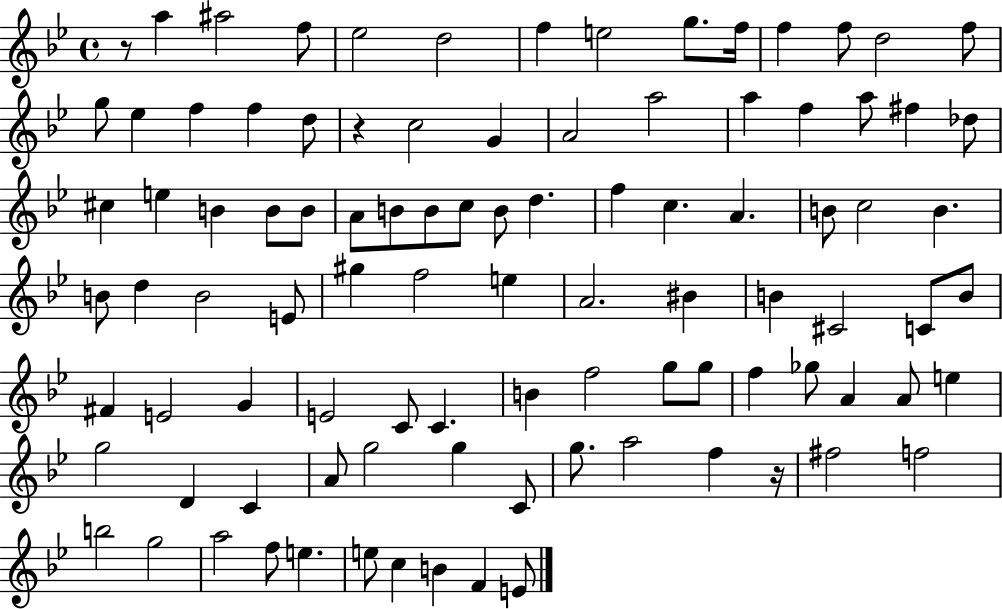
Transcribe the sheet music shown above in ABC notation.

X:1
T:
M:C
L:1/8
K:Bb
z a2 ^a4 f | e4 d4 | f2 =e4 g3/2 f/2 | f2 f d4 f |
g e2 f2 f2 d | z2 c4 G2 | A4 a4 | a2 f2 a ^f2 _d |
^c2 =e2 =B2 =B =B | A =B =B c =B d3 | f2 c3 A3 | =B c4 =B3 |
=B d2 =B4 =E | ^g2 f4 =e2 | A6 ^B2 | =B2 ^C4 =C =B |
^F2 =E4 G2 | =E4 C C3 | =B2 f4 g g | f2 _g A2 A =e2 |
g4 D2 C2 | A g4 g2 C | g3/2 a4 f2 z/2 | ^f4 =f4 |
=b4 g4 | a4 f =e3 | =e c2 =B2 F2 =E |]